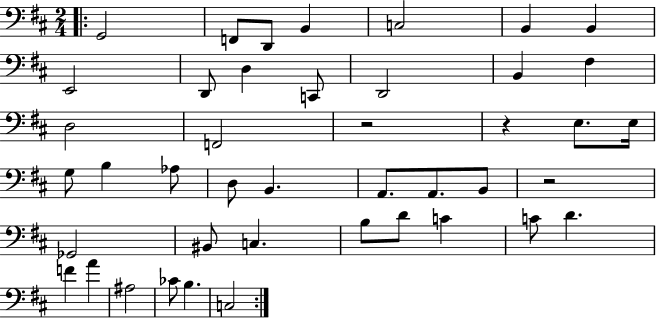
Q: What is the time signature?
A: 2/4